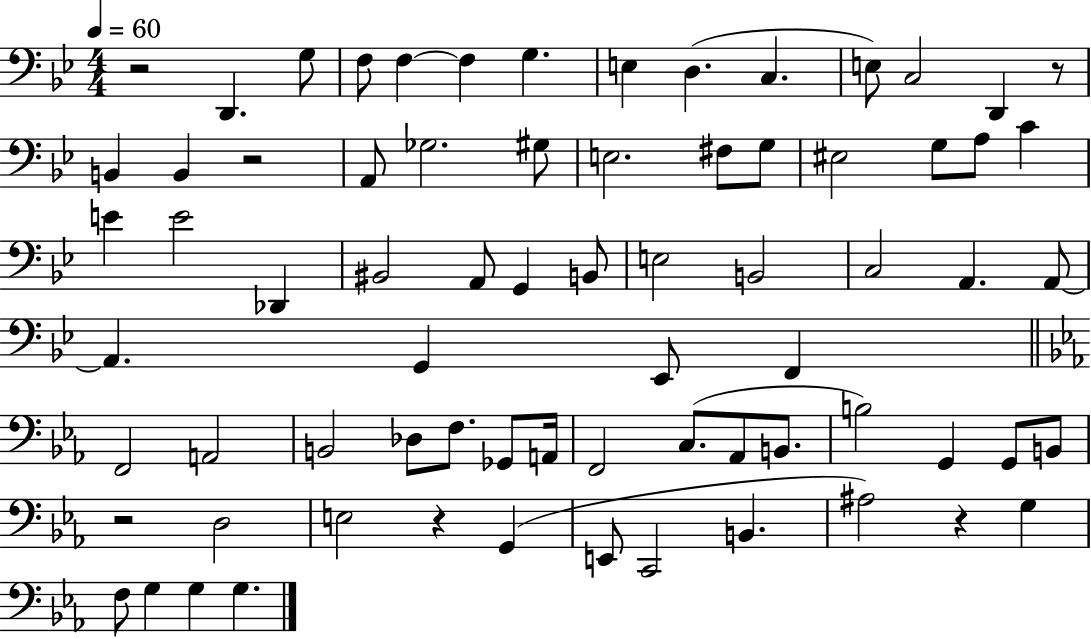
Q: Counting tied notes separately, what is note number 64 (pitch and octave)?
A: F3